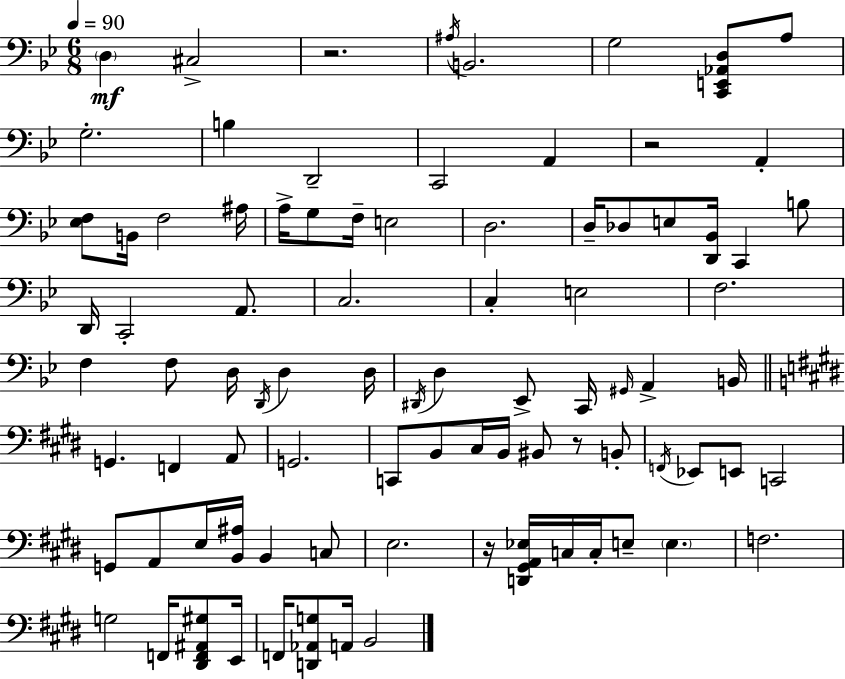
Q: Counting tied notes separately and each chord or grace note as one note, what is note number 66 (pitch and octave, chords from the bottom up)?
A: [B2,A#3]